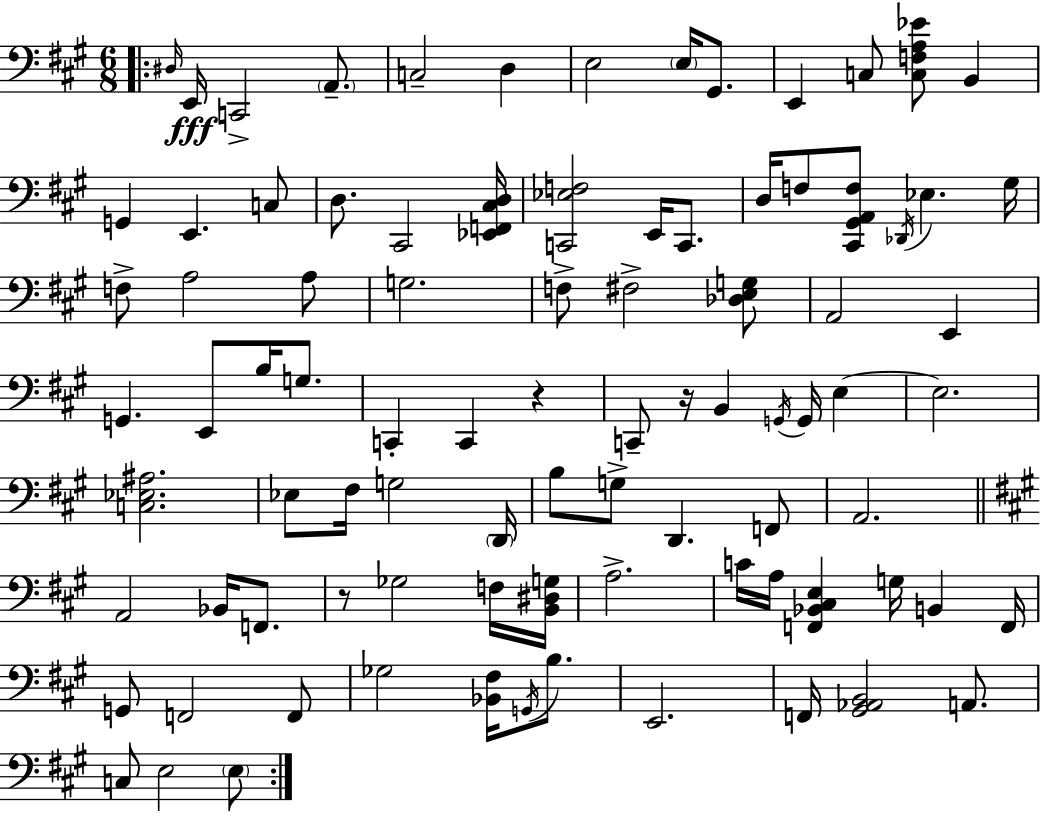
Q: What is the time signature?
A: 6/8